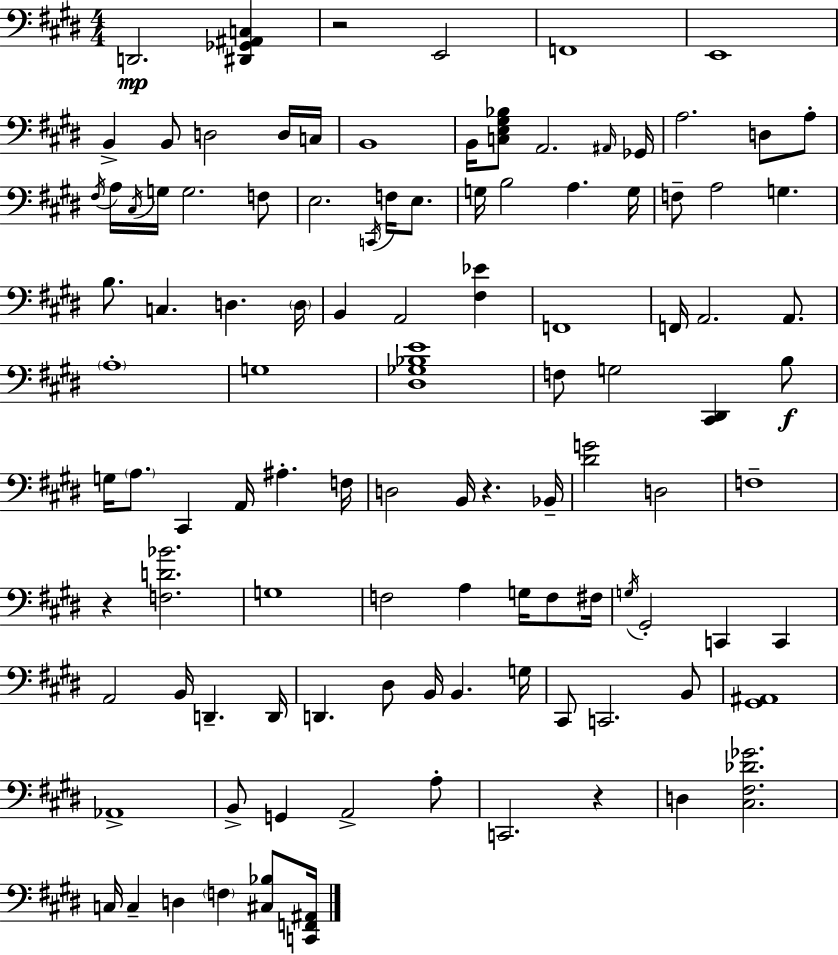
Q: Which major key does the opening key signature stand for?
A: E major